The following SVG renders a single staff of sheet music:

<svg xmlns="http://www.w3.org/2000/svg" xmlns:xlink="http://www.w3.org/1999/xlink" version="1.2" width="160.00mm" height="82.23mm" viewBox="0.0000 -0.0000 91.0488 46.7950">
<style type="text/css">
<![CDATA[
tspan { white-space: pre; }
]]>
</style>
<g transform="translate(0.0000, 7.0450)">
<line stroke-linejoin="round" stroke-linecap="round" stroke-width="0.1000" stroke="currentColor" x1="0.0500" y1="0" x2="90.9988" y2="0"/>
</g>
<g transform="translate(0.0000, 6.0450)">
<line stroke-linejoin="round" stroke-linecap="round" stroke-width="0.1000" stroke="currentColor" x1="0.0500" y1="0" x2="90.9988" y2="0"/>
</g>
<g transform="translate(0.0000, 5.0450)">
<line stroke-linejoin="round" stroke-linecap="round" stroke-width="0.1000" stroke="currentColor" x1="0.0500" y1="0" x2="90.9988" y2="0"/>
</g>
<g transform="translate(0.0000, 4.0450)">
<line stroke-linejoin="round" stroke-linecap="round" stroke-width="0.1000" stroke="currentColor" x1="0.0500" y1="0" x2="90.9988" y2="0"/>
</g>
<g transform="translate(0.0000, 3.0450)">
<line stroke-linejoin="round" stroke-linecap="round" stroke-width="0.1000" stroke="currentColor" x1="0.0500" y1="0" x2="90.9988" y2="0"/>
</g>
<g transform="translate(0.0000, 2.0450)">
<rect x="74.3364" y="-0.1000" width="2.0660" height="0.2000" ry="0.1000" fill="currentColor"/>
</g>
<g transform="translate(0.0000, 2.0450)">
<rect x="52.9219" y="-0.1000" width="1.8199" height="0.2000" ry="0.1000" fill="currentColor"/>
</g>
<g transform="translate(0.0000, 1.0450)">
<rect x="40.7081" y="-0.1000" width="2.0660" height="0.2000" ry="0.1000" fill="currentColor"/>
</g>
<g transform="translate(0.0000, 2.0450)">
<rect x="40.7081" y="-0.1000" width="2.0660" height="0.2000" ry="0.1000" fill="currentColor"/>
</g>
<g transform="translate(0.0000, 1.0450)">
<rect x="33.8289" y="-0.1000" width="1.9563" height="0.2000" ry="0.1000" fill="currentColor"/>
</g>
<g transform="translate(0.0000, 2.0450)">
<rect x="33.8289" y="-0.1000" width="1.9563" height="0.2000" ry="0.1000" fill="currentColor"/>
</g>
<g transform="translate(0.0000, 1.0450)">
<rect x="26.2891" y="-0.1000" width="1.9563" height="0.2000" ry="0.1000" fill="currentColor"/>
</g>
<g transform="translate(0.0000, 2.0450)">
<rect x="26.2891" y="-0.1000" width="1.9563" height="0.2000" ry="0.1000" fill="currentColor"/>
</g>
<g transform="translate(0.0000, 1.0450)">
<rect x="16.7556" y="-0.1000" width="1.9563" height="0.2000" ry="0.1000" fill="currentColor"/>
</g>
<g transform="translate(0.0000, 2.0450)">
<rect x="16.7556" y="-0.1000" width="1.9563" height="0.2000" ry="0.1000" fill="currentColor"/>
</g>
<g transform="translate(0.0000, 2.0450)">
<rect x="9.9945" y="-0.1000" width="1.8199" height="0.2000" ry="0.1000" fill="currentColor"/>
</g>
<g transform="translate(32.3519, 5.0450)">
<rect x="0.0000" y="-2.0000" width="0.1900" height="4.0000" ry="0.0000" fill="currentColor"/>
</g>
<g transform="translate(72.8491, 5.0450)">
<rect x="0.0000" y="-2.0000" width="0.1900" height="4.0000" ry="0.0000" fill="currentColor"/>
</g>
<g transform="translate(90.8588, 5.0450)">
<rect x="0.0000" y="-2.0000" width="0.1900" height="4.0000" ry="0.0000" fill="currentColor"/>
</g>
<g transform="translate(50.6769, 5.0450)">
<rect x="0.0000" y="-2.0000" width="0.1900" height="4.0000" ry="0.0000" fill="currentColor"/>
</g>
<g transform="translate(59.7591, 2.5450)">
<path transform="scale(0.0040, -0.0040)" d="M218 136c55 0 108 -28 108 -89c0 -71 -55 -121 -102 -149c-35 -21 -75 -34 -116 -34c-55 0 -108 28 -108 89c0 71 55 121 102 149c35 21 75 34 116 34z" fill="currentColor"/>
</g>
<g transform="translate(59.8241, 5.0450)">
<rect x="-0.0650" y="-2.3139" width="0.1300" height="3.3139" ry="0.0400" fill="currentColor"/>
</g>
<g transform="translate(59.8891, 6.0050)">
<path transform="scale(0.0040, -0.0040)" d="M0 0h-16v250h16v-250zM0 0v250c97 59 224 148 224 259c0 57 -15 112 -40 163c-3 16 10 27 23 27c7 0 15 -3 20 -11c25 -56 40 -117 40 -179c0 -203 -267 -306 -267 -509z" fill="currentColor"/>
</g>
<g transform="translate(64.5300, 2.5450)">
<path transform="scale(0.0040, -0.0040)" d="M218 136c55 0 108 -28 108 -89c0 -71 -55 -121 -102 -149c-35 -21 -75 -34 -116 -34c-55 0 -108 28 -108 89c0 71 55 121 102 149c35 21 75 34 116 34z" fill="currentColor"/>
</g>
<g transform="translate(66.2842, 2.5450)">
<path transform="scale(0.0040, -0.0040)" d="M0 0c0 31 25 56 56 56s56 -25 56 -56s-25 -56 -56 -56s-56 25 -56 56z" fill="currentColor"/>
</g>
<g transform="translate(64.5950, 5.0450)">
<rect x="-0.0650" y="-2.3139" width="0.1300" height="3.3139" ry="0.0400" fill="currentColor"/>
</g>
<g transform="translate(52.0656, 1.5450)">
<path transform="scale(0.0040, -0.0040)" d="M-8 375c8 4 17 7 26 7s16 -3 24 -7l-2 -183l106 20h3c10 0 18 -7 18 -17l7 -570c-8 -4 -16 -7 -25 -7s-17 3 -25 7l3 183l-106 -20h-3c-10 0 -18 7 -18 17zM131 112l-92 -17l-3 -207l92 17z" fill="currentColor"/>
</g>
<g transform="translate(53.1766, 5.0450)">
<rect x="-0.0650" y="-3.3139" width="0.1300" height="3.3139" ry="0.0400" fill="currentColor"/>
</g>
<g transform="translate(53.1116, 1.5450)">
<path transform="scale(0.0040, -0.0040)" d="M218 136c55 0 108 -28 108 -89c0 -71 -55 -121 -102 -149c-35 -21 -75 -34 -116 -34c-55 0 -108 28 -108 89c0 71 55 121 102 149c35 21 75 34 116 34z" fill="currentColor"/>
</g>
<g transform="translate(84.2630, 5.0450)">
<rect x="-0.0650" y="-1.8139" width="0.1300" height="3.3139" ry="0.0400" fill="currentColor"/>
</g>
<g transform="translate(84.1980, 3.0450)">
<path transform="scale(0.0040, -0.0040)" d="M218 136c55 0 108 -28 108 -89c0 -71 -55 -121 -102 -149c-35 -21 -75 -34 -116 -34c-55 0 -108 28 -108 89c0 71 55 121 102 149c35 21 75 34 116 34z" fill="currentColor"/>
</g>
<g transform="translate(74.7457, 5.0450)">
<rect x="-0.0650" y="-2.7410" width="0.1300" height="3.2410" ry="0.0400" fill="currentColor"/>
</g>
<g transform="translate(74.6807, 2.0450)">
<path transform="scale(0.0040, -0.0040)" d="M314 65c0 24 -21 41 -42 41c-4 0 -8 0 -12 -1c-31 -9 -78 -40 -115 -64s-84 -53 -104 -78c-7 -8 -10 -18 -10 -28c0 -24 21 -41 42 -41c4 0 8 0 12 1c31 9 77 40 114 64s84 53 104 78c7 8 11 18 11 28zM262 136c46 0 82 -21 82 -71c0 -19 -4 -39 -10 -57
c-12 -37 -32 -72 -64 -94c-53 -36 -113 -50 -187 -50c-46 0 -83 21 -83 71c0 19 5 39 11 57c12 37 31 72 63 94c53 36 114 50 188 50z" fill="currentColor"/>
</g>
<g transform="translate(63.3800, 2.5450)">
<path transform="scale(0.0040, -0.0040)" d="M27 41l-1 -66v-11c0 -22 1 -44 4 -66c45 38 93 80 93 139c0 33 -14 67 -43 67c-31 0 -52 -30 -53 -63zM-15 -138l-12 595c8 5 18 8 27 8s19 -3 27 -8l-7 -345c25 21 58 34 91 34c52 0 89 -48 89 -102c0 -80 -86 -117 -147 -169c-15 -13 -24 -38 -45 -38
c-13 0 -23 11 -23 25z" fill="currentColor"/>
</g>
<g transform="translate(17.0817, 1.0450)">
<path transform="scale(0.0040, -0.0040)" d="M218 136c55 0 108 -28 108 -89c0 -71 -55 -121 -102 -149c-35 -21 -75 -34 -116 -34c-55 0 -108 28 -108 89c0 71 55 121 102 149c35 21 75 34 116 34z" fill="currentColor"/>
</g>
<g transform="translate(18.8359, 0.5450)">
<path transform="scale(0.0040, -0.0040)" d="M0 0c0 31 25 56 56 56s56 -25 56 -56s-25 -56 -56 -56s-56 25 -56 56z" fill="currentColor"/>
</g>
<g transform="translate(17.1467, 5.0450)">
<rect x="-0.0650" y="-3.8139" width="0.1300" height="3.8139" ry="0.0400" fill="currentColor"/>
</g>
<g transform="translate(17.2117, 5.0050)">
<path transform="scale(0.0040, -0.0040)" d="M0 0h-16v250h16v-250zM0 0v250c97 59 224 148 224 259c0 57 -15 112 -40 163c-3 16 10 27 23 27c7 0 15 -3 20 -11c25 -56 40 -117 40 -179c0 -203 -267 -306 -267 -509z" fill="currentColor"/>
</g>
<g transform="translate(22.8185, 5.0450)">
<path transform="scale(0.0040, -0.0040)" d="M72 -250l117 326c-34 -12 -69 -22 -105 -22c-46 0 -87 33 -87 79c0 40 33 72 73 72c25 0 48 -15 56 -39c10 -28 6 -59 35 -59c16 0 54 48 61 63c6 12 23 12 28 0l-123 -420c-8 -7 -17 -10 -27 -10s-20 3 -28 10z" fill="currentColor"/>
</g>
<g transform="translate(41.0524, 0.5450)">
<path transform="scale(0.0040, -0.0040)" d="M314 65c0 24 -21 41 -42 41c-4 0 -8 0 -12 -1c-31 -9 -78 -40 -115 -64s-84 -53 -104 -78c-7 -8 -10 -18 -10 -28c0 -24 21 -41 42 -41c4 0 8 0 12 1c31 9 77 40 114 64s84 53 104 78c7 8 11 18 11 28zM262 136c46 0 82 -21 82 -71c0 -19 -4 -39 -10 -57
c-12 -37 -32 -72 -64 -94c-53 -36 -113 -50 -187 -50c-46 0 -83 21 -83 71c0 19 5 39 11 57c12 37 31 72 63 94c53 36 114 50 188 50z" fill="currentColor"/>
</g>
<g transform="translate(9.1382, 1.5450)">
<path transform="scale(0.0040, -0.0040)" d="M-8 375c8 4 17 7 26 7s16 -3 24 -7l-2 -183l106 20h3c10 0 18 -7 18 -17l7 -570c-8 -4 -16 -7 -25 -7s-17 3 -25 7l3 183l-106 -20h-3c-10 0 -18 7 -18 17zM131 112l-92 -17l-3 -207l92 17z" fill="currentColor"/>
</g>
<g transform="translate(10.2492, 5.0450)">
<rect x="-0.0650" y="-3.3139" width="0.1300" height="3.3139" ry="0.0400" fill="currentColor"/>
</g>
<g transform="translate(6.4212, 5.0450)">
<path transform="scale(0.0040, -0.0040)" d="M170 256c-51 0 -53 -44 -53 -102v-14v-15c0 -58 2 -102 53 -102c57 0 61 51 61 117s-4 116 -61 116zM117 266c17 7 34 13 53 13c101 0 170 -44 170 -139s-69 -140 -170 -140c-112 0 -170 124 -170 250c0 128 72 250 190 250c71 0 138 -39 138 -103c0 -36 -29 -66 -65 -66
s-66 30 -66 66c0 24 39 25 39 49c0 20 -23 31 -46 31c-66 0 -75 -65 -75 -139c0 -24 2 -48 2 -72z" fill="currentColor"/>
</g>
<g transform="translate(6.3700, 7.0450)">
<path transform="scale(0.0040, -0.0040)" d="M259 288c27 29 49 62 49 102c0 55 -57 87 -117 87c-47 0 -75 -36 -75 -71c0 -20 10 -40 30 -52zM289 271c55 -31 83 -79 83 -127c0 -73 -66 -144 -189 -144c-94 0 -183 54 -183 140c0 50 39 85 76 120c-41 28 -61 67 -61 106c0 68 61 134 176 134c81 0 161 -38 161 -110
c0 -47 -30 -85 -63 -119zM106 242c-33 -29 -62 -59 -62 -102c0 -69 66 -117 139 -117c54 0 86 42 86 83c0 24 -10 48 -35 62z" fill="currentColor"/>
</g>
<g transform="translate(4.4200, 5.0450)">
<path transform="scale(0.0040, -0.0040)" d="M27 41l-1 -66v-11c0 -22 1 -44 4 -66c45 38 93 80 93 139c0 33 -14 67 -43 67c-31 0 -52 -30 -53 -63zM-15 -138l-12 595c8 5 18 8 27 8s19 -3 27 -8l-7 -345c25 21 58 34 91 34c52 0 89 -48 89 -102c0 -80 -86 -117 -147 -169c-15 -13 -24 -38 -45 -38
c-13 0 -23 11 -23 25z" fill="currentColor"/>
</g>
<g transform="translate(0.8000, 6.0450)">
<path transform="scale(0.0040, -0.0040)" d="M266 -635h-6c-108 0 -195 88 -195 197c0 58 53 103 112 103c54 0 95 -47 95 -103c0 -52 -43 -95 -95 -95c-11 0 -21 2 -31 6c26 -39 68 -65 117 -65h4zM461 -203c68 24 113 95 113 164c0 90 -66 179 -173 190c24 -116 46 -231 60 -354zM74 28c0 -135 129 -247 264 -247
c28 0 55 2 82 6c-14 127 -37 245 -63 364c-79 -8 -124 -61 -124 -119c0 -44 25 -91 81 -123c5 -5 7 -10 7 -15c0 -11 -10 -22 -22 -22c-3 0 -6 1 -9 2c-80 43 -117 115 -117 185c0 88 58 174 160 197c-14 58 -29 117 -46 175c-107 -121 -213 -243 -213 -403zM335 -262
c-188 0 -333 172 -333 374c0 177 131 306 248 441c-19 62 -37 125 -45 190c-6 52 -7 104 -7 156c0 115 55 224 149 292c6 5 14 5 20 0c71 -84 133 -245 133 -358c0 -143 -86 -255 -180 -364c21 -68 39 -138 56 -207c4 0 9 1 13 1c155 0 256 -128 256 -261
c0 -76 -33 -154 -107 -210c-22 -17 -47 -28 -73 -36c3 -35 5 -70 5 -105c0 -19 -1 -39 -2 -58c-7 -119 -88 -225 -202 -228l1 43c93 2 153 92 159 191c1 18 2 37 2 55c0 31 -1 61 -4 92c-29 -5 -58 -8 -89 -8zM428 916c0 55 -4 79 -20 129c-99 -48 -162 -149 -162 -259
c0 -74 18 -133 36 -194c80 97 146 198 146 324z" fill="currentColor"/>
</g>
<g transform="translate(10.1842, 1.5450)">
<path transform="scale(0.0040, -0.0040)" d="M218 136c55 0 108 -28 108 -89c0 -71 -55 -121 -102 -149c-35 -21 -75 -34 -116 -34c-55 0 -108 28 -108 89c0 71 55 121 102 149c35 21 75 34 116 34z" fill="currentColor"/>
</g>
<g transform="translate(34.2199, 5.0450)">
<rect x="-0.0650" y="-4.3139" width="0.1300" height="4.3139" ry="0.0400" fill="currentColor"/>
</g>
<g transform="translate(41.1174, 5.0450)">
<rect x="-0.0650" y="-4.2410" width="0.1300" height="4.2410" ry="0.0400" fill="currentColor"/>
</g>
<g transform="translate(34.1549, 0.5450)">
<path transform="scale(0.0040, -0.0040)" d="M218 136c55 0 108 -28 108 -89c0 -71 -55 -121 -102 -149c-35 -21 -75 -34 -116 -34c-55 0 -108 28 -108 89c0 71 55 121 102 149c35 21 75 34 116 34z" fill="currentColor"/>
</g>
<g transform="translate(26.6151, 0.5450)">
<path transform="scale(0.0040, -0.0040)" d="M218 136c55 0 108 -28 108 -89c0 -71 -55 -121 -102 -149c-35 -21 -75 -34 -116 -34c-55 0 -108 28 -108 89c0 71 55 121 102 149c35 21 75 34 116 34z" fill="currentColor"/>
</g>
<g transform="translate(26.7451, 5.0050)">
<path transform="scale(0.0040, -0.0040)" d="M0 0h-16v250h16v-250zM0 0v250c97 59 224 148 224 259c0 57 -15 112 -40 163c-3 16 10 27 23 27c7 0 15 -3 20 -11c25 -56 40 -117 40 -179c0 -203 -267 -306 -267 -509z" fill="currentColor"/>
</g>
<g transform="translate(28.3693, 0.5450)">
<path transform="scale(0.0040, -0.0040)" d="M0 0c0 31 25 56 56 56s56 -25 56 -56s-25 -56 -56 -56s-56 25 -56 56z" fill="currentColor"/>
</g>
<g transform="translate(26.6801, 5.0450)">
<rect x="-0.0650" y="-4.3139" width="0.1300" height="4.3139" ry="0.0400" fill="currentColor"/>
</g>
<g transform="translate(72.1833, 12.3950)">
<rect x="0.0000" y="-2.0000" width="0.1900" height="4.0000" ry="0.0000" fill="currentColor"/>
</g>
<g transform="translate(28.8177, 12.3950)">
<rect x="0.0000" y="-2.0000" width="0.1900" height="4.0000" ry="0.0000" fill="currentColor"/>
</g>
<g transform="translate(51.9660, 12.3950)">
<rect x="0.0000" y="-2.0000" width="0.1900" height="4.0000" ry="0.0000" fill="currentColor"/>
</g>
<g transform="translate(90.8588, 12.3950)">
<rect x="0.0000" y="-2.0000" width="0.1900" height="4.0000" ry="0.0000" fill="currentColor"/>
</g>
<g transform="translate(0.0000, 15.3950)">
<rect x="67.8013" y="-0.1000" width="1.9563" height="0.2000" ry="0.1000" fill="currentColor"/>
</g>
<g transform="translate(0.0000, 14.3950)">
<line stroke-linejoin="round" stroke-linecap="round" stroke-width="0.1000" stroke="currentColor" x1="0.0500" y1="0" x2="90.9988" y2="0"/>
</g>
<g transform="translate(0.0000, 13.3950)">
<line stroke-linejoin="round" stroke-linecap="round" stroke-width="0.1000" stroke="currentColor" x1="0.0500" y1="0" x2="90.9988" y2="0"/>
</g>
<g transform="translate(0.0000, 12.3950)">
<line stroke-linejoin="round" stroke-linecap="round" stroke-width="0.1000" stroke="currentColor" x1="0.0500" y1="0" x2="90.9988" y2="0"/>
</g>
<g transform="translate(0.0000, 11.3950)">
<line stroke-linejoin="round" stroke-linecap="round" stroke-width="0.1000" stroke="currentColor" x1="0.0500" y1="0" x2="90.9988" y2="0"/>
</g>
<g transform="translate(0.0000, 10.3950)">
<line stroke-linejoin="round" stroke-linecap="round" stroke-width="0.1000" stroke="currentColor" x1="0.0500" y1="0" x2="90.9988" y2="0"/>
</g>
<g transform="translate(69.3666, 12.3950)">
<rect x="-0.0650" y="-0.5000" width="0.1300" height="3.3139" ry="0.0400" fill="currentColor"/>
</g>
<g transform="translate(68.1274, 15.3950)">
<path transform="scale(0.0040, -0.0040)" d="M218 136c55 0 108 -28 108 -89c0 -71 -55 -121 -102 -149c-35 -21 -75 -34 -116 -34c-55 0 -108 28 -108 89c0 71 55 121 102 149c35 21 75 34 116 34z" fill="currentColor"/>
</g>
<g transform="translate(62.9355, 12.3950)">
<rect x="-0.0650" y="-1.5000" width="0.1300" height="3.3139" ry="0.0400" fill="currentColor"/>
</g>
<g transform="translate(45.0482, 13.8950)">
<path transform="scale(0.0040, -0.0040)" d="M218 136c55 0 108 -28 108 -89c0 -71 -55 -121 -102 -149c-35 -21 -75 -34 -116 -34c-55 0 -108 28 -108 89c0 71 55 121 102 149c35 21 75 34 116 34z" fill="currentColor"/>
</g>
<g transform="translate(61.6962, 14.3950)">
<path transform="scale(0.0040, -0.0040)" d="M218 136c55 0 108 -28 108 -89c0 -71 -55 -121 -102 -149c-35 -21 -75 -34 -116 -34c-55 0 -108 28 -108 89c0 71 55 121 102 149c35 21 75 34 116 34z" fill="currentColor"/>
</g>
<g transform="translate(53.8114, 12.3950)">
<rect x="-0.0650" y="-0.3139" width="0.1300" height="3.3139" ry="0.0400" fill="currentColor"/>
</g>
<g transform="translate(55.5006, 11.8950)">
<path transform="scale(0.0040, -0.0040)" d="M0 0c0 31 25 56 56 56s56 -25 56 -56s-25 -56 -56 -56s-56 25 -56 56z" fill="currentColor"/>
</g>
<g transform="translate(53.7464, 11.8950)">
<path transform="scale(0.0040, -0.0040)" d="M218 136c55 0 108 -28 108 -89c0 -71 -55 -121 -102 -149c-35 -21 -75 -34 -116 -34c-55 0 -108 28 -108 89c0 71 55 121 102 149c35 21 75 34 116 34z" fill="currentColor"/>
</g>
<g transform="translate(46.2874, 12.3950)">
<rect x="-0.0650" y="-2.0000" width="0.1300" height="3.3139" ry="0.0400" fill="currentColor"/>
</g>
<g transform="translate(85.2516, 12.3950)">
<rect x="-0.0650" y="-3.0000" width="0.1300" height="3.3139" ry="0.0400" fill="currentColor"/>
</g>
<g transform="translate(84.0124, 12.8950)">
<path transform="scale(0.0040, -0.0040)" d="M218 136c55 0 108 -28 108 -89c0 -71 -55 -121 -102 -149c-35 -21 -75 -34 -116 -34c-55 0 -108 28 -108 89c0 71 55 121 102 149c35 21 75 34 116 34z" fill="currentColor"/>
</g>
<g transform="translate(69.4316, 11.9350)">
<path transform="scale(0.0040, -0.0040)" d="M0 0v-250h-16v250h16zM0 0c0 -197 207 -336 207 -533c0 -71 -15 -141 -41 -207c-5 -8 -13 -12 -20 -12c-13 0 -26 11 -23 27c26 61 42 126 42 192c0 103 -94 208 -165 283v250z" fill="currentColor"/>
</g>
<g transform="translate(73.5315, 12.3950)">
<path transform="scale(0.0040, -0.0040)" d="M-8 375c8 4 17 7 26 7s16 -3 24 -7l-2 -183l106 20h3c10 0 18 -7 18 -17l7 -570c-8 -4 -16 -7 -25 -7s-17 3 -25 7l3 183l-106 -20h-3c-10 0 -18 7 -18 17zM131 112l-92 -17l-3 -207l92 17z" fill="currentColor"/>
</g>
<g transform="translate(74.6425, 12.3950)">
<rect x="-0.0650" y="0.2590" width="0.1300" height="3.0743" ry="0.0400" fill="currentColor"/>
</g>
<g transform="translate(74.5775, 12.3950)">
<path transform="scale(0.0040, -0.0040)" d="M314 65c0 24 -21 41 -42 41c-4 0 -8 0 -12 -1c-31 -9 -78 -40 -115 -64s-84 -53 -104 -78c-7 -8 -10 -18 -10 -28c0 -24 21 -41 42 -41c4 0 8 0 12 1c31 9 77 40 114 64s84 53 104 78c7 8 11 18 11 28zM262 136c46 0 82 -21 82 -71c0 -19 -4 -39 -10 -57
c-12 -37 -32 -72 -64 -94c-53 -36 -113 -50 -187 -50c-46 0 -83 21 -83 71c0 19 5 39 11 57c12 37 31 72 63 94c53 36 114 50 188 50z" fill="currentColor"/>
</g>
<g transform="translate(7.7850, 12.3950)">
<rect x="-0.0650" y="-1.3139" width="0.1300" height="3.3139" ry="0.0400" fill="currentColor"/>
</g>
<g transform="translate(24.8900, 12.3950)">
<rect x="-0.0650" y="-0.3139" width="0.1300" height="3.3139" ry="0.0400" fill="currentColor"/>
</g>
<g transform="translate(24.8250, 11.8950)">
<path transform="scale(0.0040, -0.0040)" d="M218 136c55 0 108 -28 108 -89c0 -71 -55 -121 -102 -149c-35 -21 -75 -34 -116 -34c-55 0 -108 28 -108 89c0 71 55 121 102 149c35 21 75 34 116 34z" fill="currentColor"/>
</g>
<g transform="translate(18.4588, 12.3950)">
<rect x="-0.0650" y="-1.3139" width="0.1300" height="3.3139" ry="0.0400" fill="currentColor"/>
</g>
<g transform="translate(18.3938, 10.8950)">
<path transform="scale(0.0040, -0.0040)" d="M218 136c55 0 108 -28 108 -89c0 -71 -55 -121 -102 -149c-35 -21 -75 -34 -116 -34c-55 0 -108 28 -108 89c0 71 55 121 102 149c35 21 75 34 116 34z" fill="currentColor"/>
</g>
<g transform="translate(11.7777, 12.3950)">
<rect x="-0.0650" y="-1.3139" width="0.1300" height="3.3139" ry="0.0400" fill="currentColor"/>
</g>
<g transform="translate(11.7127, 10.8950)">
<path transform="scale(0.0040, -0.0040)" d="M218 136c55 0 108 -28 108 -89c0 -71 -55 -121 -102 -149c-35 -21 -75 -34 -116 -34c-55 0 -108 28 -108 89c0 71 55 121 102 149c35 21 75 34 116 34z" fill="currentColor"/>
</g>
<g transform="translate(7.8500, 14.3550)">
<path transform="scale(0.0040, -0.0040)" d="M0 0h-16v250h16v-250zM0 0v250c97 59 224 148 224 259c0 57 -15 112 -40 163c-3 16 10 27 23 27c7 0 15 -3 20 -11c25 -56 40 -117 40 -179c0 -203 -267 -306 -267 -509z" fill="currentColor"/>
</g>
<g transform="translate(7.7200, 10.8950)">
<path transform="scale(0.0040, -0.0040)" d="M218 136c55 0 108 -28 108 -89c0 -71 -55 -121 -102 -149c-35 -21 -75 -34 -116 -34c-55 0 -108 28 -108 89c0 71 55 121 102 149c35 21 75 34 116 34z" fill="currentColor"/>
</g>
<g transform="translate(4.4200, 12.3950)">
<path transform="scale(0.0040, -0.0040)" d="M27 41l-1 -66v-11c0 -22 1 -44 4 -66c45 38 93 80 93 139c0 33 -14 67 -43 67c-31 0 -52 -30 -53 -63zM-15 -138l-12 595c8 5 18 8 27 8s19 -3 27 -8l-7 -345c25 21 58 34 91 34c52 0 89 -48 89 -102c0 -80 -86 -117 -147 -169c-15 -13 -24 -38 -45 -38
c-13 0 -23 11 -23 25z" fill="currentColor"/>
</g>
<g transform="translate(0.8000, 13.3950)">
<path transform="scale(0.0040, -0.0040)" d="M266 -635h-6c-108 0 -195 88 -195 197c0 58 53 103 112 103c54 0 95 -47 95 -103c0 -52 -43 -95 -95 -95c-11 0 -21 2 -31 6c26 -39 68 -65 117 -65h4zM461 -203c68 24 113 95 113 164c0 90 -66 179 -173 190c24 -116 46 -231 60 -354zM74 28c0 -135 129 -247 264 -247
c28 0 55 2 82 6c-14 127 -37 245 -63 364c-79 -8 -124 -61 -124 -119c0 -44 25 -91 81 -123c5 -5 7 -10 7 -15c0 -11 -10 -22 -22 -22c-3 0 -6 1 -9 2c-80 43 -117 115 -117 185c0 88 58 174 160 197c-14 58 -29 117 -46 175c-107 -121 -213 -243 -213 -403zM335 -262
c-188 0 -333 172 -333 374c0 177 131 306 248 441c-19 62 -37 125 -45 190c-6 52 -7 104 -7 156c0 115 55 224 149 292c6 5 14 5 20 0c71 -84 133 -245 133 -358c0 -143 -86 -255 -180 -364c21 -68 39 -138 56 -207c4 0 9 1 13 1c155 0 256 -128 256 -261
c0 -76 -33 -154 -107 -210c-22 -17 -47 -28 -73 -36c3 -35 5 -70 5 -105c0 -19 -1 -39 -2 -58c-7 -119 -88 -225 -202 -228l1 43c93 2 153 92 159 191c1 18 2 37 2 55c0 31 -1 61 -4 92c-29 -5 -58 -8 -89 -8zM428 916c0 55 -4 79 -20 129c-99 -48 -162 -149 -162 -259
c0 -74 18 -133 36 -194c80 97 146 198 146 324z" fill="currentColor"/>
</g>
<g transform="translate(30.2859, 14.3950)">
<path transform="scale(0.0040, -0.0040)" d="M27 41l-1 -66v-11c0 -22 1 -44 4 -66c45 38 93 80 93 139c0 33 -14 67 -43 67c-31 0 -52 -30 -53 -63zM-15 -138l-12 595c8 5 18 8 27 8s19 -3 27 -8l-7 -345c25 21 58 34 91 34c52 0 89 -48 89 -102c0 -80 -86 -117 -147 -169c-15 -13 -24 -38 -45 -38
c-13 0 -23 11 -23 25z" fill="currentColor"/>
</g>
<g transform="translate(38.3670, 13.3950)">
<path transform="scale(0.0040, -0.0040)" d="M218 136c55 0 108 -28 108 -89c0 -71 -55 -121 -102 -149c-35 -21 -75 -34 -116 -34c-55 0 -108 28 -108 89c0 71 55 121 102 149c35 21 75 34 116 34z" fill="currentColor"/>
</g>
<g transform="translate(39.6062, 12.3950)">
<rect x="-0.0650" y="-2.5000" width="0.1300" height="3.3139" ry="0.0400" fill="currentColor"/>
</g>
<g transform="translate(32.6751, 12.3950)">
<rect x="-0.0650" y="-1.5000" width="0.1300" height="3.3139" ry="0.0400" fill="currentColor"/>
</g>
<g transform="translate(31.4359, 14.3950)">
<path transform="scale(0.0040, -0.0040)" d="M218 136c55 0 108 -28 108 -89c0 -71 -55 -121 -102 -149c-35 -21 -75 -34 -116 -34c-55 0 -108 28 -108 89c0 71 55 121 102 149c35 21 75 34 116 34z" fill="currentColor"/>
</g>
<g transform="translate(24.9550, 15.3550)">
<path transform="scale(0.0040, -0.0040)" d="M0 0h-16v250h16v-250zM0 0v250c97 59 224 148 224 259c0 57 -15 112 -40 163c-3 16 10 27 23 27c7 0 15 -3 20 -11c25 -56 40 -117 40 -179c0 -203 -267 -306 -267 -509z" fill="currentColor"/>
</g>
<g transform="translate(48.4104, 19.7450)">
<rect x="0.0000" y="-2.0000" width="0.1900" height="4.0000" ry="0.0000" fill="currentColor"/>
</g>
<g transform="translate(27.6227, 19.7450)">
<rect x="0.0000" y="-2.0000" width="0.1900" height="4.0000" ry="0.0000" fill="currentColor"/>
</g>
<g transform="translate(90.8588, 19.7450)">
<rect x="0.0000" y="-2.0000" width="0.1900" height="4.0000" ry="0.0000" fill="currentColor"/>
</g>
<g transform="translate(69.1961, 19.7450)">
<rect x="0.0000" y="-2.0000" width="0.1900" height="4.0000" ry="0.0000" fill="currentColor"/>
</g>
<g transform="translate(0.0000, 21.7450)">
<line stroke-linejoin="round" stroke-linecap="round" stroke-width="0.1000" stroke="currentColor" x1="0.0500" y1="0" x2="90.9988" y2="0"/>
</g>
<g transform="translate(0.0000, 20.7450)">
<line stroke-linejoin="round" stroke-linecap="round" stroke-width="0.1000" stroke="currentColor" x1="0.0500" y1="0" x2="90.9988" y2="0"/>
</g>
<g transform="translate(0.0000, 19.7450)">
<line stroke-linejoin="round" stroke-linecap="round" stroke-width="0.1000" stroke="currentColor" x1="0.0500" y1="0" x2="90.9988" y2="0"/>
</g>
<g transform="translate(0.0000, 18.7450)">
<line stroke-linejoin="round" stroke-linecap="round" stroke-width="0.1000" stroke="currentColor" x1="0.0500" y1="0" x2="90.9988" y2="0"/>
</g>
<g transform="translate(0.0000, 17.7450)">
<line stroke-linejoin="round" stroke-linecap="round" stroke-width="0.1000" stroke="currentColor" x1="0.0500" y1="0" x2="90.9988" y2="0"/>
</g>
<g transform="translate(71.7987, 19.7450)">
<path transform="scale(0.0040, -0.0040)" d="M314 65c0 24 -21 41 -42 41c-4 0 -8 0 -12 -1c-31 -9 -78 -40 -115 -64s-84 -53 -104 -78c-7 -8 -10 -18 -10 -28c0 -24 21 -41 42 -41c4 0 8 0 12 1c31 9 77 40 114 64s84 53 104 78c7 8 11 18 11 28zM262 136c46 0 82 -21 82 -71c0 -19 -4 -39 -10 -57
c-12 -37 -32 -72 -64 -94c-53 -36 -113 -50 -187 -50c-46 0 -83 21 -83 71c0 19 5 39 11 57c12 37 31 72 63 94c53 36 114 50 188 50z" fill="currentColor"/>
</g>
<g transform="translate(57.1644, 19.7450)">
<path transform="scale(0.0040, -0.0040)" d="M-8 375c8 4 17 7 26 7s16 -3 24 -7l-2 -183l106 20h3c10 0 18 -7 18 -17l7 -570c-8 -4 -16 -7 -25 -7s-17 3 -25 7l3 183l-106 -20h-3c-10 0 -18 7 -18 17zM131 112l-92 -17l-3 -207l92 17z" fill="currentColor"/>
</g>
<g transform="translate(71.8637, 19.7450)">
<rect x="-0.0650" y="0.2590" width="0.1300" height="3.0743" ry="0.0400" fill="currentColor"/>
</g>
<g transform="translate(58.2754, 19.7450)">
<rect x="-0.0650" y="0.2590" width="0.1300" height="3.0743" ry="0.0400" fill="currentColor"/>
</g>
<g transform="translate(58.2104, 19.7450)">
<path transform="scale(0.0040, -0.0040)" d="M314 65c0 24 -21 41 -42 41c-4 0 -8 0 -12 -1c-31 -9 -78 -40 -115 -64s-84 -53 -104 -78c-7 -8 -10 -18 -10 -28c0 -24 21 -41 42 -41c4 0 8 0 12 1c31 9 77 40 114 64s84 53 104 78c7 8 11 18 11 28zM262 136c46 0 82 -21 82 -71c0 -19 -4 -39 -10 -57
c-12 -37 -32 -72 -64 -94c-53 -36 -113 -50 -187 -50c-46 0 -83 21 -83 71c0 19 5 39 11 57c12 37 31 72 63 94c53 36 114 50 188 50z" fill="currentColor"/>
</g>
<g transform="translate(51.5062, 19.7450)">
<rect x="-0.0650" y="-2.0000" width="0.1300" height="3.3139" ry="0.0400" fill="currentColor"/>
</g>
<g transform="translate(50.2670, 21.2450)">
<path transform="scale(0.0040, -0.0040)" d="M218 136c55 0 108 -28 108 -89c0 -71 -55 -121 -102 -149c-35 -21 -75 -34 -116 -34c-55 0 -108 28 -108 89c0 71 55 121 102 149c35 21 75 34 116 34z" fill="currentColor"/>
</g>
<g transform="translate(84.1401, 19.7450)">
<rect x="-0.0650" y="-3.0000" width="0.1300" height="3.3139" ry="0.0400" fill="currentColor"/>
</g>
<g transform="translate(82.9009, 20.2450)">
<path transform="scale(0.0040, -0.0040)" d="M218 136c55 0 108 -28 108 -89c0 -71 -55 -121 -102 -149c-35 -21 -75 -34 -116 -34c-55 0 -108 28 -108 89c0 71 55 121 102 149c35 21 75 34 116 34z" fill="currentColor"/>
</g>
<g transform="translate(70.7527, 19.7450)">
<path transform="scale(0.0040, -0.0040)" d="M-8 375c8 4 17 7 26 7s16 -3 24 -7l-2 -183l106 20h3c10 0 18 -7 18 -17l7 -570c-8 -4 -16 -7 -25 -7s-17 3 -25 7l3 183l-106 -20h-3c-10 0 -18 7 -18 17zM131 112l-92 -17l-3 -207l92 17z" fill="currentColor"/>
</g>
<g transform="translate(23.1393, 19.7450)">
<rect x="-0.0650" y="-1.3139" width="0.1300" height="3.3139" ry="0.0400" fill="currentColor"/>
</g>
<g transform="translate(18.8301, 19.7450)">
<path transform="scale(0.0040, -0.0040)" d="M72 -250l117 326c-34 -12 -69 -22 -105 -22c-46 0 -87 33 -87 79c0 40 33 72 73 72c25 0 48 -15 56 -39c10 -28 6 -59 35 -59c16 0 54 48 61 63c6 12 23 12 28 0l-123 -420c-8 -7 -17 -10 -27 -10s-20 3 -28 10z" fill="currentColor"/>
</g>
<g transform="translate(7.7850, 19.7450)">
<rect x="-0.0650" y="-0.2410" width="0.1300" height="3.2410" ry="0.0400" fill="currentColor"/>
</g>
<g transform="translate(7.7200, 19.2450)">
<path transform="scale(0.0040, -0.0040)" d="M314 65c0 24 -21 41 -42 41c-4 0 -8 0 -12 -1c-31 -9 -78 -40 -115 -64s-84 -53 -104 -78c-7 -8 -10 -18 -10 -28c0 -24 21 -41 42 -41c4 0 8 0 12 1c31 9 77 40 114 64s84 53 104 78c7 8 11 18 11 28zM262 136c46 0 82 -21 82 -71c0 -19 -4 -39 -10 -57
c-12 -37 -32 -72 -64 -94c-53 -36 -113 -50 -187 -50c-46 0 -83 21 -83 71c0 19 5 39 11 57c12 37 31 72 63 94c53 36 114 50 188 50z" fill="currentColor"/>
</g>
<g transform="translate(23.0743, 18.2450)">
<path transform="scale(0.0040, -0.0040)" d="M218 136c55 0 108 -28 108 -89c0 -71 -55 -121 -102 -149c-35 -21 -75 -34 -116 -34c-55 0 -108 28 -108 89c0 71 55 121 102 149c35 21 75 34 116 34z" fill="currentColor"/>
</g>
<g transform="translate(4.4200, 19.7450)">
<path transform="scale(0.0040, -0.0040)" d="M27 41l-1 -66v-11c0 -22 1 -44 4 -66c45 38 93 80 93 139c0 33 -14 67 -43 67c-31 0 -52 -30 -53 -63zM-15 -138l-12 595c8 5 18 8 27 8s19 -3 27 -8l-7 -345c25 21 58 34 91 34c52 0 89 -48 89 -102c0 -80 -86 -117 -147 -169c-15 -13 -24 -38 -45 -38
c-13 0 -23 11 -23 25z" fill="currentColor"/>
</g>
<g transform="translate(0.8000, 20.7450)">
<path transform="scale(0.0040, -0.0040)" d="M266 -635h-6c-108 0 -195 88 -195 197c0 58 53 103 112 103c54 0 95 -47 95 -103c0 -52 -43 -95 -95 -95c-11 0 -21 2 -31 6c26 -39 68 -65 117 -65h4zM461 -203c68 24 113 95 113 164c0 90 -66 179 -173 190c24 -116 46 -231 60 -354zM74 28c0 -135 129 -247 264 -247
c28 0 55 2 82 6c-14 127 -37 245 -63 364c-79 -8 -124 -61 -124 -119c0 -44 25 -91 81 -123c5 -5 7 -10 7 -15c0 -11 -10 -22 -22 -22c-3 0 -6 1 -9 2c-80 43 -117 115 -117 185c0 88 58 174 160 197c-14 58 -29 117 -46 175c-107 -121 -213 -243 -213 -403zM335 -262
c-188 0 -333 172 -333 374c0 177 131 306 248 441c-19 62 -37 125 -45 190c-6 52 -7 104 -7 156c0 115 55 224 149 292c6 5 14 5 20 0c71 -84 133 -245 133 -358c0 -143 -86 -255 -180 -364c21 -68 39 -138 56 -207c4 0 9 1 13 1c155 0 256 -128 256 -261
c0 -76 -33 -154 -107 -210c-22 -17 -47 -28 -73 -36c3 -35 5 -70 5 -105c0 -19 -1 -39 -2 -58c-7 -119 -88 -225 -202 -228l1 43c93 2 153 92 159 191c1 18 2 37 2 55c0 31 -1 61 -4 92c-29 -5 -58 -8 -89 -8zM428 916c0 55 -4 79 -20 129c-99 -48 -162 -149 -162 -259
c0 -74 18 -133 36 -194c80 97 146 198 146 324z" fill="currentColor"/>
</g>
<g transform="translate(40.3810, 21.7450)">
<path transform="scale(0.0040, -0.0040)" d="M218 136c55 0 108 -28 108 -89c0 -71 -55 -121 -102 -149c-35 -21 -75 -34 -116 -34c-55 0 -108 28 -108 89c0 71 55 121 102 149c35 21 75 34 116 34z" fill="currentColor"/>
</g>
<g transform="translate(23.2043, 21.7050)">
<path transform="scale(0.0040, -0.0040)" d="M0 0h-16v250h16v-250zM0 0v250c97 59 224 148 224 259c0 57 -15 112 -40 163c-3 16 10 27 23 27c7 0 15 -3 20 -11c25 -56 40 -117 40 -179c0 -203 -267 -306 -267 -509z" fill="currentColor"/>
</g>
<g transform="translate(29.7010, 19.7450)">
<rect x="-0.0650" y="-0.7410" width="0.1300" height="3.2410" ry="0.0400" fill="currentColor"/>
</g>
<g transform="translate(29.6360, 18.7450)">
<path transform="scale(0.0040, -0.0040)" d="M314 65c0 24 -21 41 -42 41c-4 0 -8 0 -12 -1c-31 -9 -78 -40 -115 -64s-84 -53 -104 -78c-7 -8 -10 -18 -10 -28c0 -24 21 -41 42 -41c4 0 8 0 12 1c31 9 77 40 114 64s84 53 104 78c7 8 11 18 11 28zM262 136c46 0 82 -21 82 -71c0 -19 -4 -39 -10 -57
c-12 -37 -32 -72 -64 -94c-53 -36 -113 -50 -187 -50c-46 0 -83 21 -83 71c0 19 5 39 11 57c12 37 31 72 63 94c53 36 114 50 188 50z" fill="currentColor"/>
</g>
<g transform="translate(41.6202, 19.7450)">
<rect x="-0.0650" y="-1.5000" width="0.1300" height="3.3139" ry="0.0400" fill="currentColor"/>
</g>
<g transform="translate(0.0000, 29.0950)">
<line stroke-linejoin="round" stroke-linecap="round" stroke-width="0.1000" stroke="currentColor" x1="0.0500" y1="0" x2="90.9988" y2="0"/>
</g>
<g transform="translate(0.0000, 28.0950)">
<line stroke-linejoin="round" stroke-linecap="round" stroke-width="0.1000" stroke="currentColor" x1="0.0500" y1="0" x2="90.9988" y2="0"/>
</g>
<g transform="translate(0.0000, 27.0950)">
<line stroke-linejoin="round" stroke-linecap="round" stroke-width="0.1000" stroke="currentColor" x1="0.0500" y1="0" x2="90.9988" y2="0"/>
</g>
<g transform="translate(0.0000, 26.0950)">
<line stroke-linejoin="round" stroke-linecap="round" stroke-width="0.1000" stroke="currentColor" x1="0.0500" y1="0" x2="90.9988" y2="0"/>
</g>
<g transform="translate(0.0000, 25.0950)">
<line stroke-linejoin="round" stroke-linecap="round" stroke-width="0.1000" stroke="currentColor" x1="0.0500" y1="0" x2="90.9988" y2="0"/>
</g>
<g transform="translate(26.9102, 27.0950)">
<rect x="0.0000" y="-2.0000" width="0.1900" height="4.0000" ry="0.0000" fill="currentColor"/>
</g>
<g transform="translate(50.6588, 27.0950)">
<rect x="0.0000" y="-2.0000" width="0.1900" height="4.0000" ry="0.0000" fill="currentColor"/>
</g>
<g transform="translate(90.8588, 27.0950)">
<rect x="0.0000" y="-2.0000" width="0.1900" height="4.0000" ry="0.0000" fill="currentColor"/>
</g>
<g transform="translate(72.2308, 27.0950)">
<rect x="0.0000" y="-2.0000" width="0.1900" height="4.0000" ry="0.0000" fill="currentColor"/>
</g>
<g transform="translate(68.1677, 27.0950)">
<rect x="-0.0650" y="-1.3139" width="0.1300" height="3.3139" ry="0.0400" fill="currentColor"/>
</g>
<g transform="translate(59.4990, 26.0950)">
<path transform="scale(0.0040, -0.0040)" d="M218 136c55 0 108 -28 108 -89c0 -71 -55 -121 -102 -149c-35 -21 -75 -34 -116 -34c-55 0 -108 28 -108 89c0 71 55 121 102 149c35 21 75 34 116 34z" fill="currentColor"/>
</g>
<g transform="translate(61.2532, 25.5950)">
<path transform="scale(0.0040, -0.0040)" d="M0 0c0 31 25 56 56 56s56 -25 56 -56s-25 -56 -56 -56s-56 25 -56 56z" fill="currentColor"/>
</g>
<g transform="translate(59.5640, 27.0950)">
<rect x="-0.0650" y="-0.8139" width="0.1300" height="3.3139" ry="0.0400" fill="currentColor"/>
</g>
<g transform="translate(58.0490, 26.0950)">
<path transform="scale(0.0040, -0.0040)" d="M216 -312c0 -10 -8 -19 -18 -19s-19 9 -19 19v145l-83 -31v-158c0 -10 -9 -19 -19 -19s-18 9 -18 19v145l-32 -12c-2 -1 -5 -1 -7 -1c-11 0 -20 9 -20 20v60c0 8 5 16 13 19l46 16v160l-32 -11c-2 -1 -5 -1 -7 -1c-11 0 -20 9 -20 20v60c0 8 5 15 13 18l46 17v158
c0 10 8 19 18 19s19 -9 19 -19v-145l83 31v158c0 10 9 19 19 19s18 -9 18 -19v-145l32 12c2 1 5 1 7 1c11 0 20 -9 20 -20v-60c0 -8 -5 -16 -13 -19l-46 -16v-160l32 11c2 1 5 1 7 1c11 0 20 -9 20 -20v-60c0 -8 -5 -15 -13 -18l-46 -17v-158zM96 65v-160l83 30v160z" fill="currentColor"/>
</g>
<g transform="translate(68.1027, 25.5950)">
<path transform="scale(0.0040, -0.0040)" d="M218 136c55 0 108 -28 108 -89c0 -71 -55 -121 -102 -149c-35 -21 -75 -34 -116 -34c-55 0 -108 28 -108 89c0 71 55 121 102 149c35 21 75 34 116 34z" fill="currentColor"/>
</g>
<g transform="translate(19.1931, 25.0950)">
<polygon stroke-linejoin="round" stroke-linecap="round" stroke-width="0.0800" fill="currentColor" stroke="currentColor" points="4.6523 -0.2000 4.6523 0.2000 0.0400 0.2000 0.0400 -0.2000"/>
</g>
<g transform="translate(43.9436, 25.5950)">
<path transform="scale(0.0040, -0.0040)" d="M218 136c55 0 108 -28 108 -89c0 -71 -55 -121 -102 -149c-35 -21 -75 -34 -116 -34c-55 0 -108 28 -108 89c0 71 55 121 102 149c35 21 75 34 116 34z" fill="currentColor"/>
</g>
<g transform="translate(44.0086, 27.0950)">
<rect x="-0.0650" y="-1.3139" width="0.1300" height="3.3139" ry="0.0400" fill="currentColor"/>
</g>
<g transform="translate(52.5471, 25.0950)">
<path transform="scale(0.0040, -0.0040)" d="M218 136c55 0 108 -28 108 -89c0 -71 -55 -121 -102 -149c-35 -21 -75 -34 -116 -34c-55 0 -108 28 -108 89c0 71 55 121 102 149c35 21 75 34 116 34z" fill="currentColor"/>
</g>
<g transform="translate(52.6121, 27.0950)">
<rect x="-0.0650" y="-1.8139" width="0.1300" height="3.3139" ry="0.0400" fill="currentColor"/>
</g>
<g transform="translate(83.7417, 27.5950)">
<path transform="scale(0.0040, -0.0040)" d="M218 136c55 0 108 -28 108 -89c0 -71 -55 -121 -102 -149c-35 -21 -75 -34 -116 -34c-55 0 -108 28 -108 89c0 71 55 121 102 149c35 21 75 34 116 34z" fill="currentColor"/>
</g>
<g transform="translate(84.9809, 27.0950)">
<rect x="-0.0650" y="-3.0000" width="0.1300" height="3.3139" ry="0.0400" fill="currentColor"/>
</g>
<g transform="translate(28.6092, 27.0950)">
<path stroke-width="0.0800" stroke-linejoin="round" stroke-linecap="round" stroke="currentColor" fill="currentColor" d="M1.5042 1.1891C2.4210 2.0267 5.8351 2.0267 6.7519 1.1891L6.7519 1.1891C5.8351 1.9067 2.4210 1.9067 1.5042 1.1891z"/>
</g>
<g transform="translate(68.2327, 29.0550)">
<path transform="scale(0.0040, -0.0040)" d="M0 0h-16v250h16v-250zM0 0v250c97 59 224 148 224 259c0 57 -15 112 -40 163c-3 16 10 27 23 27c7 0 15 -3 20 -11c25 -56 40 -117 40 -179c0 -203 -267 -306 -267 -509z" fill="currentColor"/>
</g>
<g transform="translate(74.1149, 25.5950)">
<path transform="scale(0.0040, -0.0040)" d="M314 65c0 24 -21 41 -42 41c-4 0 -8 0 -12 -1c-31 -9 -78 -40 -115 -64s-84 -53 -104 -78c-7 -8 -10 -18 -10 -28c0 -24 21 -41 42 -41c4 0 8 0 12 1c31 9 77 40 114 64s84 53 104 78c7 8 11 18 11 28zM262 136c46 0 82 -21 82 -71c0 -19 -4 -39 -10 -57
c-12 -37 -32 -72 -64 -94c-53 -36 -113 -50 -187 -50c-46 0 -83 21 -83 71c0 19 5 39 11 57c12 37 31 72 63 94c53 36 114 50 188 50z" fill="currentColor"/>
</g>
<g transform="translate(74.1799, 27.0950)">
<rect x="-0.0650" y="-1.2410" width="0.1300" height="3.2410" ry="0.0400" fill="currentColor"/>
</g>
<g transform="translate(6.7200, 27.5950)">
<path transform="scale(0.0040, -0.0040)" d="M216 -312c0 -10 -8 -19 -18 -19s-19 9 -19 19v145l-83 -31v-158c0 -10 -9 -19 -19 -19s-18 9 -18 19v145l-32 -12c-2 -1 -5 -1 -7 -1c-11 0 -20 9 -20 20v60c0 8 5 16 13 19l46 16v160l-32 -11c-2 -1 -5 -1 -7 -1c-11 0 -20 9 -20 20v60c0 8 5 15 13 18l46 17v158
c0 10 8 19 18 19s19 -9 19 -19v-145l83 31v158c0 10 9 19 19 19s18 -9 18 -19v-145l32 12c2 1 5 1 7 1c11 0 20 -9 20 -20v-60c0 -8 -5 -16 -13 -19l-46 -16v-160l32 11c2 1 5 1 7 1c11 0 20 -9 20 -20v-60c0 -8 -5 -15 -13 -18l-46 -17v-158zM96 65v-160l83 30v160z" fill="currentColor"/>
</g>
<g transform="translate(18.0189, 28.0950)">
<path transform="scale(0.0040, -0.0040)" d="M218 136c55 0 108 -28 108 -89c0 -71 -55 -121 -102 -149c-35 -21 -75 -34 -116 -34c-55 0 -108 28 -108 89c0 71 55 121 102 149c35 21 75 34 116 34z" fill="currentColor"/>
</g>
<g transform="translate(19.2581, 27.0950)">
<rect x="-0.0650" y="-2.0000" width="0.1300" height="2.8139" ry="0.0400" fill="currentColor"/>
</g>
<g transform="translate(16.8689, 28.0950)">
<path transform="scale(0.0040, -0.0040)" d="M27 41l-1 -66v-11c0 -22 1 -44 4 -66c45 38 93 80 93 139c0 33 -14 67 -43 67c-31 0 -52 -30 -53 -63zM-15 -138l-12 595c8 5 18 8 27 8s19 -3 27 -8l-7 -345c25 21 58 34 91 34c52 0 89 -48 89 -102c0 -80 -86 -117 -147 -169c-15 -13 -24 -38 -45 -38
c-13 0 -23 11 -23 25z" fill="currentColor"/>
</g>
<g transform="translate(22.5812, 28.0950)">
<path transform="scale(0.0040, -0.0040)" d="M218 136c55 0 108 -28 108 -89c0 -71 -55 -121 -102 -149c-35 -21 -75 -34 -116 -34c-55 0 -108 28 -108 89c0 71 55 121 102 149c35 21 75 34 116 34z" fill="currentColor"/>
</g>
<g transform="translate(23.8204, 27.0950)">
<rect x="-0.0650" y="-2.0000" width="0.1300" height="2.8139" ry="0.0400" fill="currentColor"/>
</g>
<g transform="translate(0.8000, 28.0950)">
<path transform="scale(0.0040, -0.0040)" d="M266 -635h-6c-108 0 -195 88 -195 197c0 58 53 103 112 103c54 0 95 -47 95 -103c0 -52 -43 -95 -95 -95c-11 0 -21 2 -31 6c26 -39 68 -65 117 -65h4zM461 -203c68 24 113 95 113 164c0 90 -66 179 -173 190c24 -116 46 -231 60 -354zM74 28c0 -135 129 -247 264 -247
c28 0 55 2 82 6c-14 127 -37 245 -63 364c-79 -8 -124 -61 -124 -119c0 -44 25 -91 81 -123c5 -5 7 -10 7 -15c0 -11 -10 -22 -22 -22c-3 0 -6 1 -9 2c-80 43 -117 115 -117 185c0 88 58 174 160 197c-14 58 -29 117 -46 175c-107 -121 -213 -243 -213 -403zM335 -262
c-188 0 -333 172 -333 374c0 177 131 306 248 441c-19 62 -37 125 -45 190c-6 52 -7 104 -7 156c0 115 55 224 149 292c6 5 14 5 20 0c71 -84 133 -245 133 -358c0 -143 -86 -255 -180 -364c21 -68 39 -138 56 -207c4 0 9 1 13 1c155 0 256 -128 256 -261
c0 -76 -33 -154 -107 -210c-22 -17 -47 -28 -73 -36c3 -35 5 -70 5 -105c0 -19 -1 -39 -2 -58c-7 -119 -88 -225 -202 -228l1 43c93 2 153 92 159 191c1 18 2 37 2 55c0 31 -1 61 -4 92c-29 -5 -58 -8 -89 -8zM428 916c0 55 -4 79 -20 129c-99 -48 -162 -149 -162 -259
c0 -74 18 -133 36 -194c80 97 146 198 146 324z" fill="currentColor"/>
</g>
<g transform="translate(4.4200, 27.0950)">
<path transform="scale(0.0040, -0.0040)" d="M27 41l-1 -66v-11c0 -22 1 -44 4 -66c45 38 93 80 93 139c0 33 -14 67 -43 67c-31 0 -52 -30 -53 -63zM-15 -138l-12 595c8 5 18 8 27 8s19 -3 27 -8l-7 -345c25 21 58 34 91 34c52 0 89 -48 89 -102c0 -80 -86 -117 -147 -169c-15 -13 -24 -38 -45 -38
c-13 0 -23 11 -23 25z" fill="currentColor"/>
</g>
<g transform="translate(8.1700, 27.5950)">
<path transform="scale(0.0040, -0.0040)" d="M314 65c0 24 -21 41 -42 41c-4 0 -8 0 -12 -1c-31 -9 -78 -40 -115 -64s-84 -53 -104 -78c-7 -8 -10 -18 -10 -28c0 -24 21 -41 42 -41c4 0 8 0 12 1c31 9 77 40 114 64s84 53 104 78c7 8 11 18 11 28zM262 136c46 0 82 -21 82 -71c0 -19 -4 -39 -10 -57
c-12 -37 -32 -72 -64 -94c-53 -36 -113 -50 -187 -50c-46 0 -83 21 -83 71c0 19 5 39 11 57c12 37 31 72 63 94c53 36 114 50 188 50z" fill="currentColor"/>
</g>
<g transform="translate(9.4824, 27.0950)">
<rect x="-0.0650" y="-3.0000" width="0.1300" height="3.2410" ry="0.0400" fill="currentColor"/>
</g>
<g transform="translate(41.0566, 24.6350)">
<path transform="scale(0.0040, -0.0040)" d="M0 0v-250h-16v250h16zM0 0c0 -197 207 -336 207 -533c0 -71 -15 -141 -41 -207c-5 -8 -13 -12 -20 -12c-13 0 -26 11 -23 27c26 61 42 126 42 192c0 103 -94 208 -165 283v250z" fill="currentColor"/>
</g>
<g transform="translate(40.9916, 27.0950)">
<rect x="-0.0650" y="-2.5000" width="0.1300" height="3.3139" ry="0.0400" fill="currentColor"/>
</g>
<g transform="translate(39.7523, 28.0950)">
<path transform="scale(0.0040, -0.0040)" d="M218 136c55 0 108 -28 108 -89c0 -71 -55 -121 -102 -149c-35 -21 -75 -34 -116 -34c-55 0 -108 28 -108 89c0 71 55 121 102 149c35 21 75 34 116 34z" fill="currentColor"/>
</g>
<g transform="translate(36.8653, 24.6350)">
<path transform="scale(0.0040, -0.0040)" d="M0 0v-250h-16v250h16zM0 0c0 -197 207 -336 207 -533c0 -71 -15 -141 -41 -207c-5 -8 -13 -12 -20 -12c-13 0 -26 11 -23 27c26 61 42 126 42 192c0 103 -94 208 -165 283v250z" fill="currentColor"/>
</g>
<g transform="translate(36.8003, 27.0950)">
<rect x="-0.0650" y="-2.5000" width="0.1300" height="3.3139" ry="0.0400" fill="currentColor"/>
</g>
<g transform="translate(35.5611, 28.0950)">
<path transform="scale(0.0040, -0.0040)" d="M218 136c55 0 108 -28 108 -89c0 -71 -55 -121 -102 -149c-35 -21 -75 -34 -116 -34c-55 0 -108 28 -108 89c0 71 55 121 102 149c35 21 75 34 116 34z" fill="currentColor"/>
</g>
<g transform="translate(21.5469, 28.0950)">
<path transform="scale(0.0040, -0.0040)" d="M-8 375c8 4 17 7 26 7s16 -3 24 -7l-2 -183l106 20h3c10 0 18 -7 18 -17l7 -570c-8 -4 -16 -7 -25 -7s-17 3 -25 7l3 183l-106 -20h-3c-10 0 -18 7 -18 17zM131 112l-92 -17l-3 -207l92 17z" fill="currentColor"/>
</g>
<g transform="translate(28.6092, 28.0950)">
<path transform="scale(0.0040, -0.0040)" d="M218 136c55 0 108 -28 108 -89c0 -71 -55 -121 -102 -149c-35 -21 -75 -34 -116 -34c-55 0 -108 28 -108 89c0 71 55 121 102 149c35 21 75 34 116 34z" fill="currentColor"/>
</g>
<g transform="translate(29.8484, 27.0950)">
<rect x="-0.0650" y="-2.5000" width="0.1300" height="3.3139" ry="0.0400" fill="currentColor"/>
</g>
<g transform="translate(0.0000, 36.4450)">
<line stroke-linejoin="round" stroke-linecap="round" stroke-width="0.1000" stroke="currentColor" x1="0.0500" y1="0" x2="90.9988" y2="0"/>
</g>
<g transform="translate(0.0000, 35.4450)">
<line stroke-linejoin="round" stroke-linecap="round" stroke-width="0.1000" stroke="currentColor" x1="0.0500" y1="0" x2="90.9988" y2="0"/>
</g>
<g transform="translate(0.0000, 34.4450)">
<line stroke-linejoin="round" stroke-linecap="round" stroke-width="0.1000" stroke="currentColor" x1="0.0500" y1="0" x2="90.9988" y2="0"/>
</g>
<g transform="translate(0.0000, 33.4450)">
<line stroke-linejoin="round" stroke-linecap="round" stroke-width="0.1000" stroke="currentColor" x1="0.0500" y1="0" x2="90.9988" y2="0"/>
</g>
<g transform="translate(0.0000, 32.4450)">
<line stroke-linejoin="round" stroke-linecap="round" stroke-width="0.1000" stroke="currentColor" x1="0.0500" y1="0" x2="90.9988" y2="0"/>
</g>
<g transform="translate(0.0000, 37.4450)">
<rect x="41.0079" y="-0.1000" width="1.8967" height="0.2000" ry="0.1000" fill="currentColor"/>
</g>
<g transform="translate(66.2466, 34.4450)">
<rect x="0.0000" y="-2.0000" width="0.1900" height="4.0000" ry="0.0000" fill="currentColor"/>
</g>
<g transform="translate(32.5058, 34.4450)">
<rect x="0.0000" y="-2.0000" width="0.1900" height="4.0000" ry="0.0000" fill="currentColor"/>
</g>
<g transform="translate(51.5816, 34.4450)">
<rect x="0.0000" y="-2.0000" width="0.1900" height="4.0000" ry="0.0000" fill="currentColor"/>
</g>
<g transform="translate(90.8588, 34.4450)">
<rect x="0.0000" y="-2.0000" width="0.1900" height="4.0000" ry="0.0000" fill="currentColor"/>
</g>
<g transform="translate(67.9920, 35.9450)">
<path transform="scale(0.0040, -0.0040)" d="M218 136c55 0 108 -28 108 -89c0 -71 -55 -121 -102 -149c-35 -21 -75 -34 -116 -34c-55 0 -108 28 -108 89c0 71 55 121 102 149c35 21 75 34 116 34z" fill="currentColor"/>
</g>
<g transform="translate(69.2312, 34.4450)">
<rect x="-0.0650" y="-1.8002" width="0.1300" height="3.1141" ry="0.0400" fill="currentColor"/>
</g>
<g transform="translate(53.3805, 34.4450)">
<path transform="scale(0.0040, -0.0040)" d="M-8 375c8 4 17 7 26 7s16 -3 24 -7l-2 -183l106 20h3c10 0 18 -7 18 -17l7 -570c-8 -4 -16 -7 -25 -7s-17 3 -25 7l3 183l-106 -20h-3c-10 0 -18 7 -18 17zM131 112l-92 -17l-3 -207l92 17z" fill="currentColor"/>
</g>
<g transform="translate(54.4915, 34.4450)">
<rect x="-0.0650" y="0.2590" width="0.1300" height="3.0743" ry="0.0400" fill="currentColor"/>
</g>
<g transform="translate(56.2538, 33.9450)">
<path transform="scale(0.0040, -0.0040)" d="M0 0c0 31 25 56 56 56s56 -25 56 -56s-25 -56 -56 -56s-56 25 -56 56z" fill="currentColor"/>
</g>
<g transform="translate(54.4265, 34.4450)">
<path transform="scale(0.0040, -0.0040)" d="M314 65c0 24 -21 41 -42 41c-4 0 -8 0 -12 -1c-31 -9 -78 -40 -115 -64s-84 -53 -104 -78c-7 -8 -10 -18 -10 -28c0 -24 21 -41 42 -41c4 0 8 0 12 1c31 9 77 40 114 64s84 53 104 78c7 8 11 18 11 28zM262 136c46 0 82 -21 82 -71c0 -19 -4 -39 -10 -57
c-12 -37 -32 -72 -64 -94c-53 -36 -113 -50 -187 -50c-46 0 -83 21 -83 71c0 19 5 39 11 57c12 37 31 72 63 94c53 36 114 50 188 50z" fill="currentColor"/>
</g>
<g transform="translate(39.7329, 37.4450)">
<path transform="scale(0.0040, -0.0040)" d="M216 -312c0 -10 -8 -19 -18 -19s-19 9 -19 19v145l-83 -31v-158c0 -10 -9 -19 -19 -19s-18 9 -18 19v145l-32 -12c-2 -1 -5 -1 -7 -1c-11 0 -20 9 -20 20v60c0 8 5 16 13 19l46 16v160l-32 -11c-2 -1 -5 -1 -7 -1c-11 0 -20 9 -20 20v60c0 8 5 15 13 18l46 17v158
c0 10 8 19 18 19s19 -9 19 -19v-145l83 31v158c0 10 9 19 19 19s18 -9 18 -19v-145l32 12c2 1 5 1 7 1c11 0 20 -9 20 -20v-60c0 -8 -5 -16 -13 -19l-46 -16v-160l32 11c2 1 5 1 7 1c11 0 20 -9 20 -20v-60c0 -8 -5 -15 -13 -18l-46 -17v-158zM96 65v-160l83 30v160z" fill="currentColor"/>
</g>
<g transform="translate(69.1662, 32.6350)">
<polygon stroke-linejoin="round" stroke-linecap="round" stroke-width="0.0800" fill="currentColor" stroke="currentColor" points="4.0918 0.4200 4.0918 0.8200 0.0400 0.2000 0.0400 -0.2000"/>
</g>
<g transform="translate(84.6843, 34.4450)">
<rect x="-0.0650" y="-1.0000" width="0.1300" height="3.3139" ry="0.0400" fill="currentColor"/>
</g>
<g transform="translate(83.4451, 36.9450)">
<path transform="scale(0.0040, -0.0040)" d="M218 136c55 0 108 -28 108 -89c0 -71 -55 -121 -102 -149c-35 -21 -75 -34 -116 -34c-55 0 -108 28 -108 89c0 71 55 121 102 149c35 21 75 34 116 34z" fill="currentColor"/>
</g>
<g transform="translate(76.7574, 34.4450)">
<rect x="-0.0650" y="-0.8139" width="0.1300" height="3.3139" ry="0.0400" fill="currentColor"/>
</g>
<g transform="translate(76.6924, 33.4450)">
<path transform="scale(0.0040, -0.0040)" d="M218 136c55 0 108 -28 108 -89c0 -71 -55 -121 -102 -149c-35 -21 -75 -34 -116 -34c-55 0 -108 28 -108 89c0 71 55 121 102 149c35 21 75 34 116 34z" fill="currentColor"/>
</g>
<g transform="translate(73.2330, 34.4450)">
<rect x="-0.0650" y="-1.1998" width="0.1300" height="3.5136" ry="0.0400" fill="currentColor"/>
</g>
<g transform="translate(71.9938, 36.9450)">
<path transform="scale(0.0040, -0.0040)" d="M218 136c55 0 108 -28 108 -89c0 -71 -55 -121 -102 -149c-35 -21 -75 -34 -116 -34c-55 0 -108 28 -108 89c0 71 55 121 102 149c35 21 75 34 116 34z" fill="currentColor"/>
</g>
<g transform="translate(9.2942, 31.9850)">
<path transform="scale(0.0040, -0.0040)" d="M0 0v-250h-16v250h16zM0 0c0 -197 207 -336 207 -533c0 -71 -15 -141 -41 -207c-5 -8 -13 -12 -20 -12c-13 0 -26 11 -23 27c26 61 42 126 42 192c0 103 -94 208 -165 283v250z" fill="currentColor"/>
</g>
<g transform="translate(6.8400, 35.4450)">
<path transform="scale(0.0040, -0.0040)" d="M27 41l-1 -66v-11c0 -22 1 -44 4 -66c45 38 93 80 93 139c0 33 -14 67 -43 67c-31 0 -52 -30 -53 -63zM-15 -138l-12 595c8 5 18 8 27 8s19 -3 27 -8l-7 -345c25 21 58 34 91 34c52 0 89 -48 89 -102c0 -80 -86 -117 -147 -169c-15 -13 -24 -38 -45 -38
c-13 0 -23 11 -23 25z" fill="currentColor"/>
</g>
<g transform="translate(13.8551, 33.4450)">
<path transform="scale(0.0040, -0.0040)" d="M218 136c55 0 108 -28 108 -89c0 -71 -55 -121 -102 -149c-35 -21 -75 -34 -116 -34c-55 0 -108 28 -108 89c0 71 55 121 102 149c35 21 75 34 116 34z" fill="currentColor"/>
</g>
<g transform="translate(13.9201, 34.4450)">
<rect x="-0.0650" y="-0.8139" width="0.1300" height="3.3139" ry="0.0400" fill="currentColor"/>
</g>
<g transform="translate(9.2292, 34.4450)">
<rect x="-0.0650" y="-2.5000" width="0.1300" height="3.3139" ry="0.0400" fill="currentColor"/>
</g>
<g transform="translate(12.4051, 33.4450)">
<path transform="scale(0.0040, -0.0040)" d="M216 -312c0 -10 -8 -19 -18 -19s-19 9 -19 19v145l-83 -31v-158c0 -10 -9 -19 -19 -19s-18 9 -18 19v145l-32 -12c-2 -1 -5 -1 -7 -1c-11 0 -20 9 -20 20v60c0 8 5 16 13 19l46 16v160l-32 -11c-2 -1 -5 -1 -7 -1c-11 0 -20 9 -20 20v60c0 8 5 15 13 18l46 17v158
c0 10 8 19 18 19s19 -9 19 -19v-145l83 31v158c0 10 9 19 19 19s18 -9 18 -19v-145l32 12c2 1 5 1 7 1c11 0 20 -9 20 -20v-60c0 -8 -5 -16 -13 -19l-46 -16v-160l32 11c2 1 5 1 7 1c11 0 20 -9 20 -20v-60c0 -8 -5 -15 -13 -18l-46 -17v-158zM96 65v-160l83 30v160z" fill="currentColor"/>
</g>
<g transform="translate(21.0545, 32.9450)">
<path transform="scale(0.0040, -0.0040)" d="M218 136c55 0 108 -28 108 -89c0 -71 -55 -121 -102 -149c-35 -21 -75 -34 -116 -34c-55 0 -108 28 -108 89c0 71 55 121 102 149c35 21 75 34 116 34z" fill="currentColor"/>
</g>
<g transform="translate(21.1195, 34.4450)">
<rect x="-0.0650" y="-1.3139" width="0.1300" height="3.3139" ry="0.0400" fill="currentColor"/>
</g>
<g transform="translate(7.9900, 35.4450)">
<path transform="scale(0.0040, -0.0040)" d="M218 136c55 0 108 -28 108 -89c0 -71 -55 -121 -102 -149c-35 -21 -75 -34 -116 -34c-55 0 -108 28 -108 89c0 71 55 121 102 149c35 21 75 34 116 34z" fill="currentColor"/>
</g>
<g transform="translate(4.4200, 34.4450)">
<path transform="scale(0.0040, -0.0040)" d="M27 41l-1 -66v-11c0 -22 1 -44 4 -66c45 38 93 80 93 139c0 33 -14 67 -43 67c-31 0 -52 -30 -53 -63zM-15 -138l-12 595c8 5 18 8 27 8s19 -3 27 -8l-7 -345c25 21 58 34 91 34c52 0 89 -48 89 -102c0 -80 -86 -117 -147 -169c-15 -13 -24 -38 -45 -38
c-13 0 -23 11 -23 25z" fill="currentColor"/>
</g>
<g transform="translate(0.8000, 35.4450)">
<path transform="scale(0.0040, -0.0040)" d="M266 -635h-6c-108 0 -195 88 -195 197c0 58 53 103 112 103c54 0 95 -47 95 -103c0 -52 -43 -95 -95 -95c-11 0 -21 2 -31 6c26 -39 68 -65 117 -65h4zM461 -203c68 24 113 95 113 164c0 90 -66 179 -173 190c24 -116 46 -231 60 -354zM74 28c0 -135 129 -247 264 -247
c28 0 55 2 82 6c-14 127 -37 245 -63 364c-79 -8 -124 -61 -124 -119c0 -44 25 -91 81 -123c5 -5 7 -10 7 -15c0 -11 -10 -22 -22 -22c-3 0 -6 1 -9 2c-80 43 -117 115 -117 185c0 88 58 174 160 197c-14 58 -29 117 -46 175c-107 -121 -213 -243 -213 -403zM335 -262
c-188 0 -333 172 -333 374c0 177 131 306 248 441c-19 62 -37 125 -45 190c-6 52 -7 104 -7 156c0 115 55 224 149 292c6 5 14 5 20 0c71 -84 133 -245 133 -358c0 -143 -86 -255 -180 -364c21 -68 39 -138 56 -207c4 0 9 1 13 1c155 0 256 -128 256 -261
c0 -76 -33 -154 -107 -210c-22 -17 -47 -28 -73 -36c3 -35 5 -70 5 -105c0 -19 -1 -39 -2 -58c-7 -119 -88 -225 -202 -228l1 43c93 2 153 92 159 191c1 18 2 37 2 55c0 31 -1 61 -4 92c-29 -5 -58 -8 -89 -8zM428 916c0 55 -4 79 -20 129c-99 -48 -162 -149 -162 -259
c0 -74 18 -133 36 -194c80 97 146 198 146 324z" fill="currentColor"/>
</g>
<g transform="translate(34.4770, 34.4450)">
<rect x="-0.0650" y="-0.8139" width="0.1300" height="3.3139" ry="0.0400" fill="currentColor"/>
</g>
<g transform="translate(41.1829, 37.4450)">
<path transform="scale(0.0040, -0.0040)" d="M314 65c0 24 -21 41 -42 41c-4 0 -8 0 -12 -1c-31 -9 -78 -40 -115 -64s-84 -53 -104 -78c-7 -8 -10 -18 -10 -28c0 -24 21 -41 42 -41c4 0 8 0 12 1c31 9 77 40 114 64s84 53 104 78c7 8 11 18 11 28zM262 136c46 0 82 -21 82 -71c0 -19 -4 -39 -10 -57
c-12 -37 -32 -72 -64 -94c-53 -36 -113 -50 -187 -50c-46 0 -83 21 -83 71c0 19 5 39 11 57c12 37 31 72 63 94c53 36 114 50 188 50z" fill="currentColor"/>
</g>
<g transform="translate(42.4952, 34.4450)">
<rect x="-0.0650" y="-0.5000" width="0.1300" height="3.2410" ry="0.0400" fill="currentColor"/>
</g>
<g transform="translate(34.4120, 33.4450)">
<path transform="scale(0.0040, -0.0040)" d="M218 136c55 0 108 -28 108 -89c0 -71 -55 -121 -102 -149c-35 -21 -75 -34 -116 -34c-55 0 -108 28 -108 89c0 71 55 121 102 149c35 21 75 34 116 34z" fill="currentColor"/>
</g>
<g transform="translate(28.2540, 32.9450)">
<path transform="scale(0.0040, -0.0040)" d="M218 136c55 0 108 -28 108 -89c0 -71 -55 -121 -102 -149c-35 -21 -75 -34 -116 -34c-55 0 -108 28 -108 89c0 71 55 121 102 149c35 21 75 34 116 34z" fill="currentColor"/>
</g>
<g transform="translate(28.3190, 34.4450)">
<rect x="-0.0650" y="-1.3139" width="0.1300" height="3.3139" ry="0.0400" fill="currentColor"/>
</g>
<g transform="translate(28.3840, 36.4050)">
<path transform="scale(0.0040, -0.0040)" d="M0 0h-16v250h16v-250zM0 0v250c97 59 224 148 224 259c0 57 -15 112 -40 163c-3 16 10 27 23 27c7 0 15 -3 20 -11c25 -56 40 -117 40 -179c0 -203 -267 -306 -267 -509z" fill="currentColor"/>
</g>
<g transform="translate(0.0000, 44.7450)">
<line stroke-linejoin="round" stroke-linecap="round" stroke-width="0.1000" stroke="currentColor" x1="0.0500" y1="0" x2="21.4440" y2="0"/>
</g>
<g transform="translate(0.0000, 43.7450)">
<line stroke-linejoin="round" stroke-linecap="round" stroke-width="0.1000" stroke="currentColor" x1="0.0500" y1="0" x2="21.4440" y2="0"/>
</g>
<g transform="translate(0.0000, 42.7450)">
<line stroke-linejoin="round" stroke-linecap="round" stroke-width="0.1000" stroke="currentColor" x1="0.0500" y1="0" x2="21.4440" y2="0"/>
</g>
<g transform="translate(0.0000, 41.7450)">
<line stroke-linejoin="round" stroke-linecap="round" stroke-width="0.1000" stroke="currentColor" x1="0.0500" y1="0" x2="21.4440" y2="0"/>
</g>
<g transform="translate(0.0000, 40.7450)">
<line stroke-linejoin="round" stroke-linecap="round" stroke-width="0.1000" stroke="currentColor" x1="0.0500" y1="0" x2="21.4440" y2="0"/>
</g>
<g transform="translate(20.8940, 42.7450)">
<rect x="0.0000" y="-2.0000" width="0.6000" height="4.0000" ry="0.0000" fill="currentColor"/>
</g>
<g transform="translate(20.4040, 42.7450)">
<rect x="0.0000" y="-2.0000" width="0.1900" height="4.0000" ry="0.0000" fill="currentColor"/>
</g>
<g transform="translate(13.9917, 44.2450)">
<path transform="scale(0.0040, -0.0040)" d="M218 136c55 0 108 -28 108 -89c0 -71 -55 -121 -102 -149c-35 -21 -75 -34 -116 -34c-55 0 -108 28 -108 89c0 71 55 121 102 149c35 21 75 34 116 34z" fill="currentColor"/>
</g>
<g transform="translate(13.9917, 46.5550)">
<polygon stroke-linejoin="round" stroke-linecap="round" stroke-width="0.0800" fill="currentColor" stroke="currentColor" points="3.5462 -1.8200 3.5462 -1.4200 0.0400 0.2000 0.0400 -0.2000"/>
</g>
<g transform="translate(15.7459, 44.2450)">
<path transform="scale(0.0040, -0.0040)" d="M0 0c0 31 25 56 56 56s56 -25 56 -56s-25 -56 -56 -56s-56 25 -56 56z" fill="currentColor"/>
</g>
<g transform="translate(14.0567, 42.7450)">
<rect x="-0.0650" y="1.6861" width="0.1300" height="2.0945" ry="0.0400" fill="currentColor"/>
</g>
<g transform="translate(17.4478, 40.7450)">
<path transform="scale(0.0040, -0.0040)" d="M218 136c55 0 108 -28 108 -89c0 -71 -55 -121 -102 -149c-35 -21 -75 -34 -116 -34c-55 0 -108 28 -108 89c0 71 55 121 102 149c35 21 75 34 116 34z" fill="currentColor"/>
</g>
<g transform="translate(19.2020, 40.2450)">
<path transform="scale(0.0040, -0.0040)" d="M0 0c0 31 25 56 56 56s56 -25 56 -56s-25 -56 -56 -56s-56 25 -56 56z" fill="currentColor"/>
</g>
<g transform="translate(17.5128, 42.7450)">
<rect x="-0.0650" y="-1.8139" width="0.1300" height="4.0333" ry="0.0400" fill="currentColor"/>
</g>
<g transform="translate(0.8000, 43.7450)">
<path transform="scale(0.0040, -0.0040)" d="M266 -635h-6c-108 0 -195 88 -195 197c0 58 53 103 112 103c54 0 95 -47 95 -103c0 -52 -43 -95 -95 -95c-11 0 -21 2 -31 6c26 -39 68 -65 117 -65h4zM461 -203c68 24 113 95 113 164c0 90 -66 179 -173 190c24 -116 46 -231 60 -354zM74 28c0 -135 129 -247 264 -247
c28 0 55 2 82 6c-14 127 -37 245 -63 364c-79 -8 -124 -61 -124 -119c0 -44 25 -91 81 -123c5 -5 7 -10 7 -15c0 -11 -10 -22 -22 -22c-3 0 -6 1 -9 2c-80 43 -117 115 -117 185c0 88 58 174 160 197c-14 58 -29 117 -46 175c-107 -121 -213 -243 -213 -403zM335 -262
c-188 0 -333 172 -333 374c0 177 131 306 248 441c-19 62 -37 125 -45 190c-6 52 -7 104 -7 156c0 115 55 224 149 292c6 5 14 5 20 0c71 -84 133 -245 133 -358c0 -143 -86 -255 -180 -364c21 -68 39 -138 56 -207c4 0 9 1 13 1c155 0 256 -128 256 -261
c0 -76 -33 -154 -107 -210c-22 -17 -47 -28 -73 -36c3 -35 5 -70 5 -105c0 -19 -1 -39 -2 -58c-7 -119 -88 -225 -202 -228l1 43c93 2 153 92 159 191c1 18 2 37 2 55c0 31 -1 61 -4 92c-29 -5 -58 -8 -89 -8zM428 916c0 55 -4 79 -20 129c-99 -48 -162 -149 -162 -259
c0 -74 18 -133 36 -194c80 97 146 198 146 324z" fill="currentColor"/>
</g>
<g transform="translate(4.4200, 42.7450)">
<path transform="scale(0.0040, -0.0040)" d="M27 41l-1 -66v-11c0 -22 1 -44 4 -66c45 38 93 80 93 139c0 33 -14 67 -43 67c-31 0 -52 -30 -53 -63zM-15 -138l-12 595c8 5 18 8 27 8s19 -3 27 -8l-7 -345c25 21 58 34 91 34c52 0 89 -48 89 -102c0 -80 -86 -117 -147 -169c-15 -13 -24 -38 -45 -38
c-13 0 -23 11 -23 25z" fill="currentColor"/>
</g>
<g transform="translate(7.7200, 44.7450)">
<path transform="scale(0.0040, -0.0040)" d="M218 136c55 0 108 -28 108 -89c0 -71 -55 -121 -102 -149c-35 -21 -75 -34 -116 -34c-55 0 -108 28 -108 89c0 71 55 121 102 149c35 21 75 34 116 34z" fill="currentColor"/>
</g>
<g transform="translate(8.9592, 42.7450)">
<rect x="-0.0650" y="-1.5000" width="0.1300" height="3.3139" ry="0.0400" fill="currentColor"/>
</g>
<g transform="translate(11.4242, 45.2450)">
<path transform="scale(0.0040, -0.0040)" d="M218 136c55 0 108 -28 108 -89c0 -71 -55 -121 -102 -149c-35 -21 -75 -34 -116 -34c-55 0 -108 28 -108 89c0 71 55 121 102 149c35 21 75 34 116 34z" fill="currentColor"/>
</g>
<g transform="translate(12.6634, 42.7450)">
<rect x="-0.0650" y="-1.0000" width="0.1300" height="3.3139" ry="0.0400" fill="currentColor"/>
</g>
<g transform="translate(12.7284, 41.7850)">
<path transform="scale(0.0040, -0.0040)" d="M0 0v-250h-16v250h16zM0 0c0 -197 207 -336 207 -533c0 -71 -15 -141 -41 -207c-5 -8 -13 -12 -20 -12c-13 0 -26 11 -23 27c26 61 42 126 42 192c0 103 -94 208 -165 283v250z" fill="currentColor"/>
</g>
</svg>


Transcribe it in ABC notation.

X:1
T:
M:6/8
L:1/8
K:F
=b2 c'3/2 z d'3/2 | d'2 d'4 | =b2 g _g3 | a4 f2 |
e e2 e2 c | _E2 G2 F2 | c3 E2 C | =B4 A2 |
c4 z e | d4 E2 | F2 =B4 | =B4 A2 |
^A4 _G =G | G2- G G e2 | f2 ^d3 e | e4 A2 |
_G ^d2 e2 e | d2 ^C4 | =B6 | F D d2 D2 |
E2 D F3/2 f3/2 |]